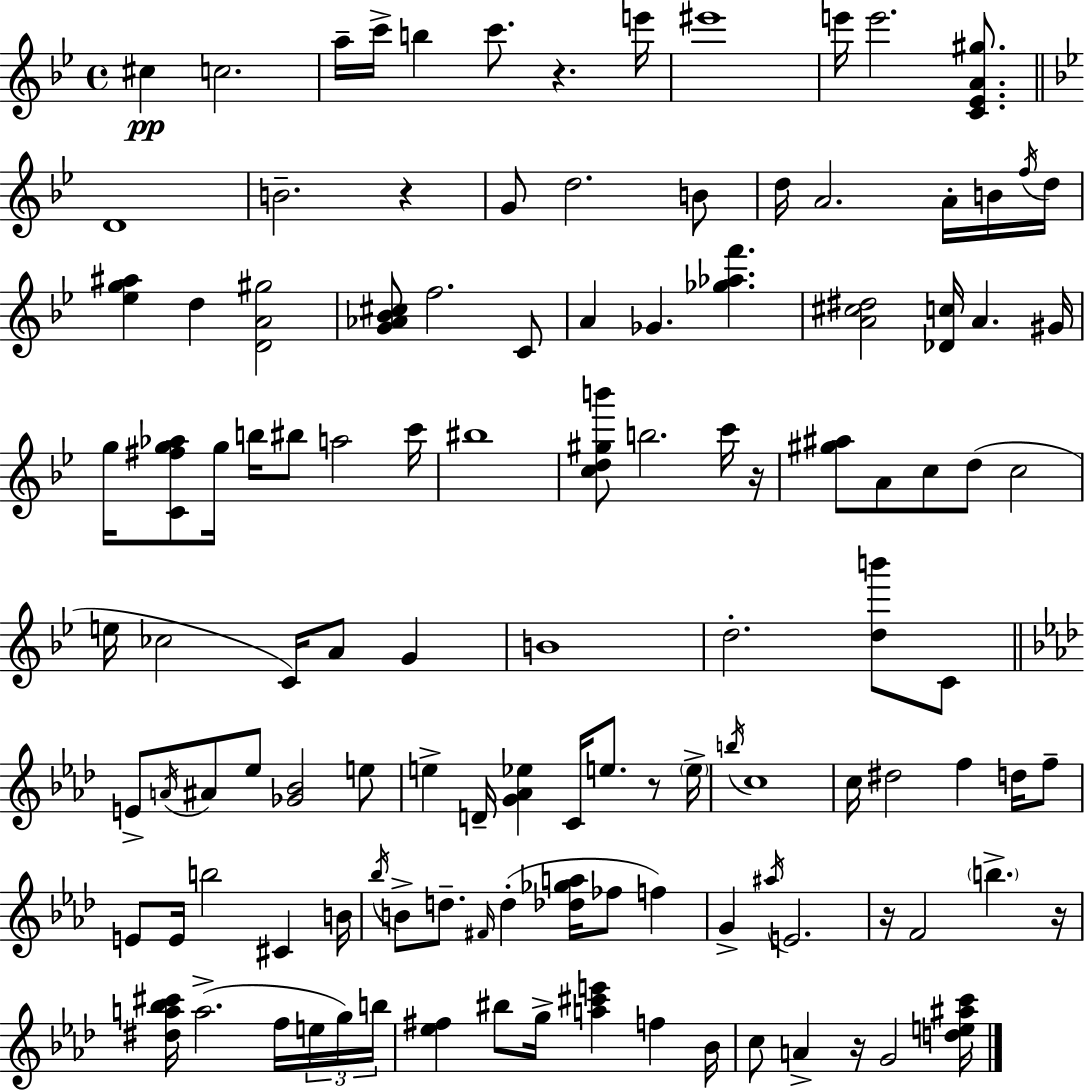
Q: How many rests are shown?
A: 7